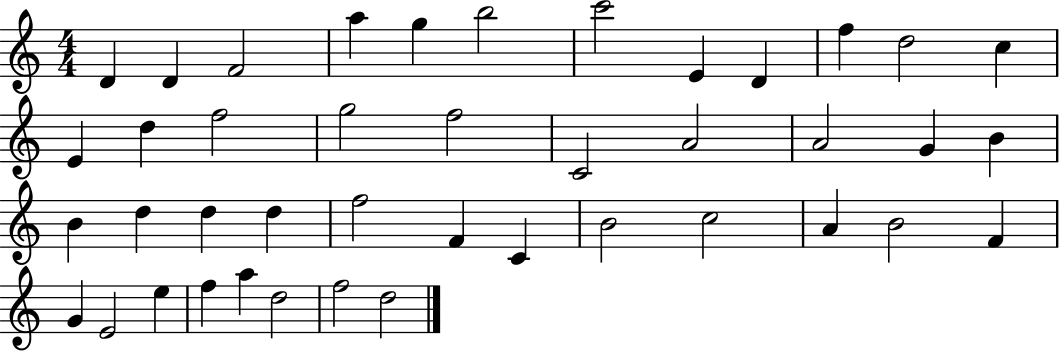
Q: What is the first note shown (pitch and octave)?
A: D4